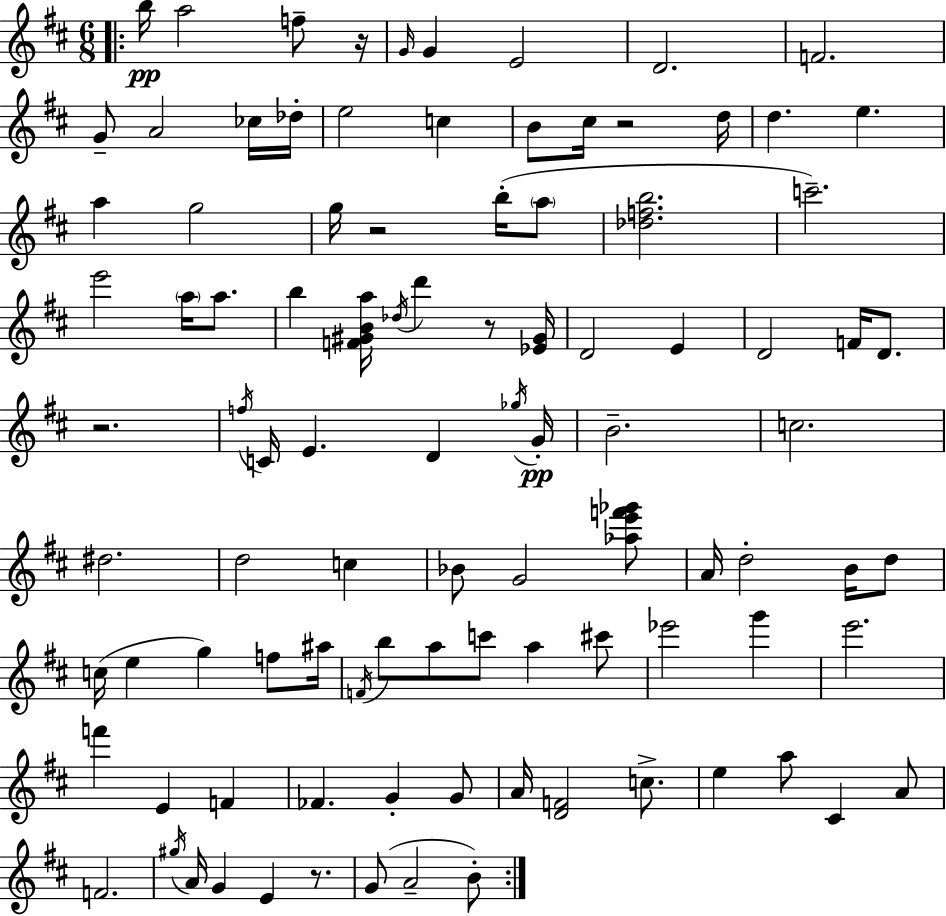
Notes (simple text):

B5/s A5/h F5/e R/s {G4/s} G4/q E4/h D4/h. F4/h. G4/e A4/h Cb5/s Db5/s E5/h C5/q B4/e C#5/s R/h D5/s D5/q. E5/q. A5/q G5/h G5/s R/h B5/s A5/e [Db5,F5,B5]/h. C6/h. E6/h A5/s A5/e. B5/q [F4,G#4,B4,A5]/s {Db5/s} D6/q R/e [Eb4,G#4]/s D4/h E4/q D4/h F4/s D4/e. R/h. {F5/s} C4/s E4/q. D4/q {Gb5/s} G4/s B4/h. C5/h. D#5/h. D5/h C5/q Bb4/e G4/h [Ab5,E6,F6,Gb6]/e A4/s D5/h B4/s D5/e C5/s E5/q G5/q F5/e A#5/s {F4/s} B5/e A5/e C6/e A5/q C#6/e Eb6/h G6/q E6/h. F6/q E4/q F4/q Fb4/q. G4/q G4/e A4/s [D4,F4]/h C5/e. E5/q A5/e C#4/q A4/e F4/h. {G#5/s} A4/s G4/q E4/q R/e. G4/e A4/h B4/e